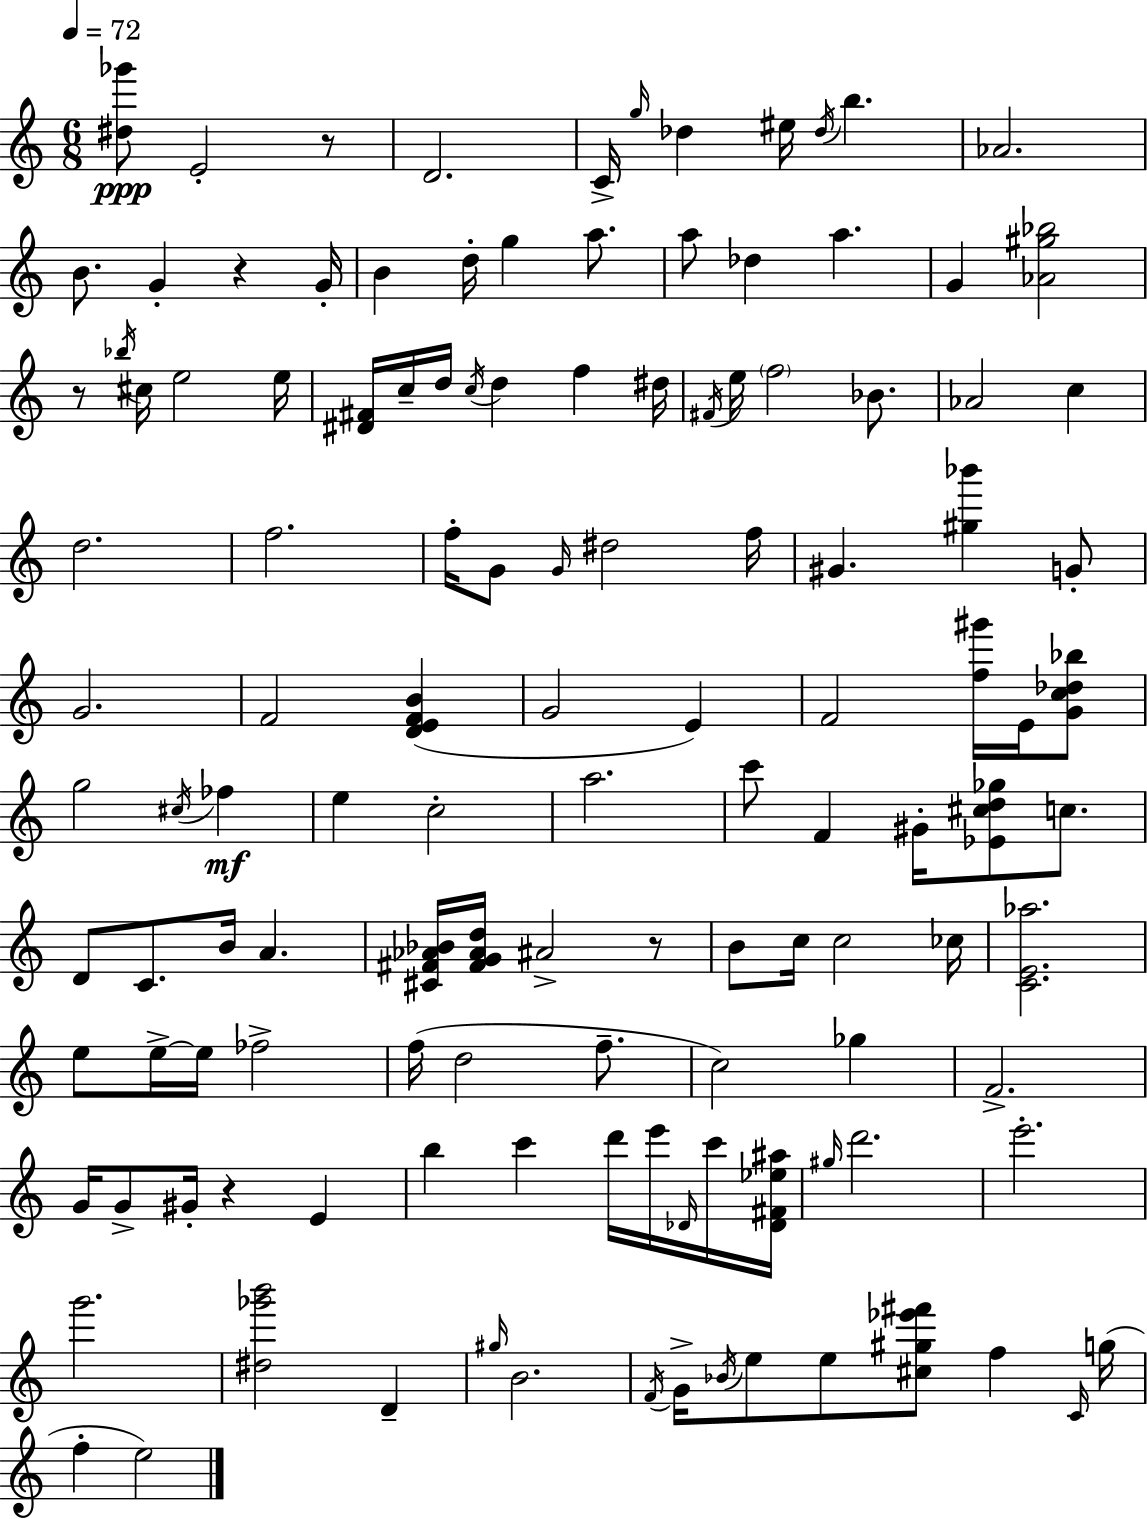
[D#5,Gb6]/e E4/h R/e D4/h. C4/s {G5/s} Db5/q E#5/s {Db5/s} B5/q. Ab4/h. B4/e. G4/q R/q G4/s B4/q D5/s G5/q A5/e. A5/e Db5/q A5/q. G4/q [Ab4,G#5,Bb5]/h R/e {Bb5/s} C#5/s E5/h E5/s [D#4,F#4]/s C5/s D5/s {C5/s} D5/q F5/q D#5/s {F#4/s} E5/s F5/h Bb4/e. Ab4/h C5/q D5/h. F5/h. F5/s G4/e {G4/s} D#5/h F5/s G#4/q. [G#5,Bb6]/q G4/e G4/h. F4/h [D4,E4,F4,B4]/q G4/h E4/q F4/h [F5,G#6]/s E4/s [G4,C5,Db5,Bb5]/e G5/h {C#5/s} Fb5/q E5/q C5/h A5/h. C6/e F4/q G#4/s [Eb4,C#5,D5,Gb5]/e C5/e. D4/e C4/e. B4/s A4/q. [C#4,F#4,Ab4,Bb4]/s [F#4,G4,Ab4,D5]/s A#4/h R/e B4/e C5/s C5/h Cb5/s [C4,E4,Ab5]/h. E5/e E5/s E5/s Fb5/h F5/s D5/h F5/e. C5/h Gb5/q F4/h. G4/s G4/e G#4/s R/q E4/q B5/q C6/q D6/s E6/s {Db4/s} C6/s [Db4,F#4,Eb5,A#5]/s {G#5/s} D6/h. E6/h. G6/h. [D#5,Gb6,B6]/h D4/q {G#5/s} B4/h. {F4/s} G4/s {Bb4/s} E5/e E5/e [C#5,G#5,Eb6,F#6]/e F5/q {C4/s} G5/s F5/q E5/h